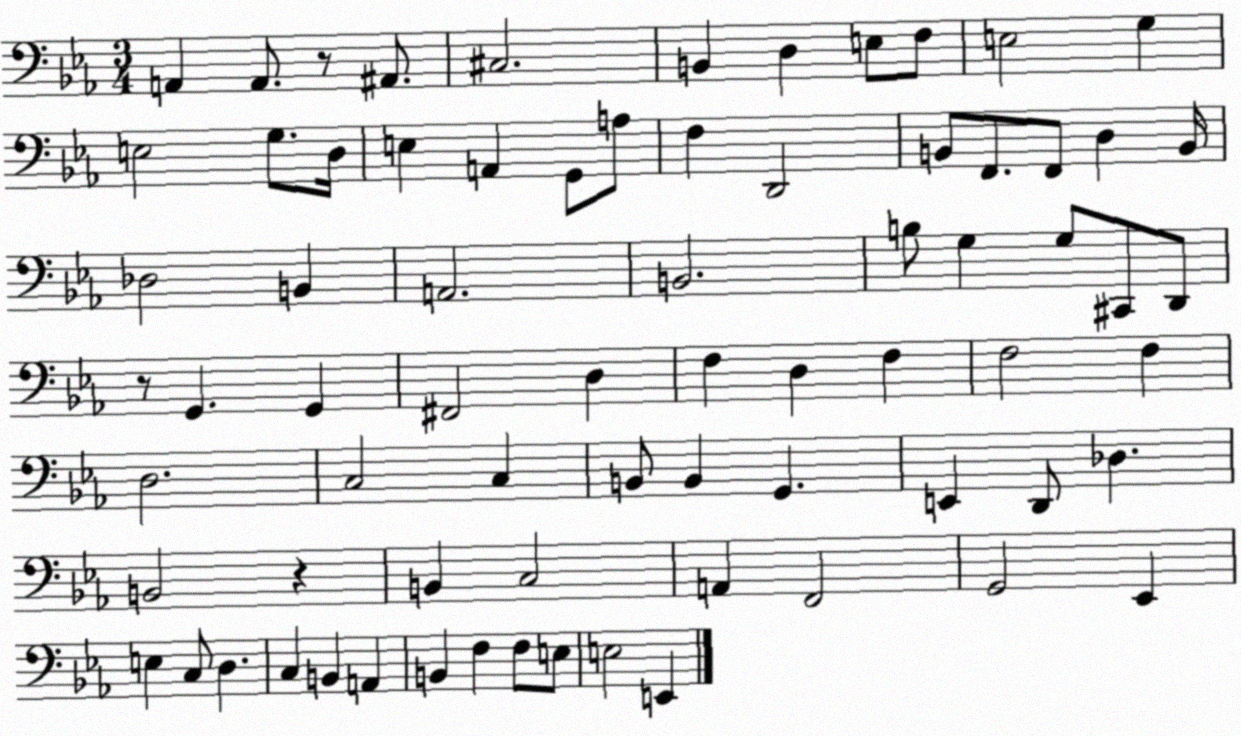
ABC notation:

X:1
T:
M:3/4
L:1/8
K:Eb clef=bass
=A,,2 =A,,3/2 z ^A,,3/2 | ^C,6 | =B,,2 D,2 =E, F, | =E,4 G,2 |
=E,4 G,3/2 D,/2 | =E,2 =A,,2 G,, =A, | F,2 D,,4 | =B,, F,,3/2 F,, D,2 =B,,/2 |
_D,4 =B,,2 | =A,,6 | =B,,6 | =B, G,2 G, ^C,, D,, |
z G,,3 G,,2 | ^F,,4 D,2 | F,2 D,2 F,2 | F,4 F,2 |
D,6 | C,4 C,2 | =B,, =B,,2 G,,3 | =E,,2 D,, _D,3 |
=B,,4 z2 | =B,,2 C,4 | =A,,2 F,,4 | G,,4 E,,2 |
=E,2 C, D,3 | C,2 =B,,2 =A,,2 | =B,,2 F,2 F, =E, | =E,4 =E,,2 |]